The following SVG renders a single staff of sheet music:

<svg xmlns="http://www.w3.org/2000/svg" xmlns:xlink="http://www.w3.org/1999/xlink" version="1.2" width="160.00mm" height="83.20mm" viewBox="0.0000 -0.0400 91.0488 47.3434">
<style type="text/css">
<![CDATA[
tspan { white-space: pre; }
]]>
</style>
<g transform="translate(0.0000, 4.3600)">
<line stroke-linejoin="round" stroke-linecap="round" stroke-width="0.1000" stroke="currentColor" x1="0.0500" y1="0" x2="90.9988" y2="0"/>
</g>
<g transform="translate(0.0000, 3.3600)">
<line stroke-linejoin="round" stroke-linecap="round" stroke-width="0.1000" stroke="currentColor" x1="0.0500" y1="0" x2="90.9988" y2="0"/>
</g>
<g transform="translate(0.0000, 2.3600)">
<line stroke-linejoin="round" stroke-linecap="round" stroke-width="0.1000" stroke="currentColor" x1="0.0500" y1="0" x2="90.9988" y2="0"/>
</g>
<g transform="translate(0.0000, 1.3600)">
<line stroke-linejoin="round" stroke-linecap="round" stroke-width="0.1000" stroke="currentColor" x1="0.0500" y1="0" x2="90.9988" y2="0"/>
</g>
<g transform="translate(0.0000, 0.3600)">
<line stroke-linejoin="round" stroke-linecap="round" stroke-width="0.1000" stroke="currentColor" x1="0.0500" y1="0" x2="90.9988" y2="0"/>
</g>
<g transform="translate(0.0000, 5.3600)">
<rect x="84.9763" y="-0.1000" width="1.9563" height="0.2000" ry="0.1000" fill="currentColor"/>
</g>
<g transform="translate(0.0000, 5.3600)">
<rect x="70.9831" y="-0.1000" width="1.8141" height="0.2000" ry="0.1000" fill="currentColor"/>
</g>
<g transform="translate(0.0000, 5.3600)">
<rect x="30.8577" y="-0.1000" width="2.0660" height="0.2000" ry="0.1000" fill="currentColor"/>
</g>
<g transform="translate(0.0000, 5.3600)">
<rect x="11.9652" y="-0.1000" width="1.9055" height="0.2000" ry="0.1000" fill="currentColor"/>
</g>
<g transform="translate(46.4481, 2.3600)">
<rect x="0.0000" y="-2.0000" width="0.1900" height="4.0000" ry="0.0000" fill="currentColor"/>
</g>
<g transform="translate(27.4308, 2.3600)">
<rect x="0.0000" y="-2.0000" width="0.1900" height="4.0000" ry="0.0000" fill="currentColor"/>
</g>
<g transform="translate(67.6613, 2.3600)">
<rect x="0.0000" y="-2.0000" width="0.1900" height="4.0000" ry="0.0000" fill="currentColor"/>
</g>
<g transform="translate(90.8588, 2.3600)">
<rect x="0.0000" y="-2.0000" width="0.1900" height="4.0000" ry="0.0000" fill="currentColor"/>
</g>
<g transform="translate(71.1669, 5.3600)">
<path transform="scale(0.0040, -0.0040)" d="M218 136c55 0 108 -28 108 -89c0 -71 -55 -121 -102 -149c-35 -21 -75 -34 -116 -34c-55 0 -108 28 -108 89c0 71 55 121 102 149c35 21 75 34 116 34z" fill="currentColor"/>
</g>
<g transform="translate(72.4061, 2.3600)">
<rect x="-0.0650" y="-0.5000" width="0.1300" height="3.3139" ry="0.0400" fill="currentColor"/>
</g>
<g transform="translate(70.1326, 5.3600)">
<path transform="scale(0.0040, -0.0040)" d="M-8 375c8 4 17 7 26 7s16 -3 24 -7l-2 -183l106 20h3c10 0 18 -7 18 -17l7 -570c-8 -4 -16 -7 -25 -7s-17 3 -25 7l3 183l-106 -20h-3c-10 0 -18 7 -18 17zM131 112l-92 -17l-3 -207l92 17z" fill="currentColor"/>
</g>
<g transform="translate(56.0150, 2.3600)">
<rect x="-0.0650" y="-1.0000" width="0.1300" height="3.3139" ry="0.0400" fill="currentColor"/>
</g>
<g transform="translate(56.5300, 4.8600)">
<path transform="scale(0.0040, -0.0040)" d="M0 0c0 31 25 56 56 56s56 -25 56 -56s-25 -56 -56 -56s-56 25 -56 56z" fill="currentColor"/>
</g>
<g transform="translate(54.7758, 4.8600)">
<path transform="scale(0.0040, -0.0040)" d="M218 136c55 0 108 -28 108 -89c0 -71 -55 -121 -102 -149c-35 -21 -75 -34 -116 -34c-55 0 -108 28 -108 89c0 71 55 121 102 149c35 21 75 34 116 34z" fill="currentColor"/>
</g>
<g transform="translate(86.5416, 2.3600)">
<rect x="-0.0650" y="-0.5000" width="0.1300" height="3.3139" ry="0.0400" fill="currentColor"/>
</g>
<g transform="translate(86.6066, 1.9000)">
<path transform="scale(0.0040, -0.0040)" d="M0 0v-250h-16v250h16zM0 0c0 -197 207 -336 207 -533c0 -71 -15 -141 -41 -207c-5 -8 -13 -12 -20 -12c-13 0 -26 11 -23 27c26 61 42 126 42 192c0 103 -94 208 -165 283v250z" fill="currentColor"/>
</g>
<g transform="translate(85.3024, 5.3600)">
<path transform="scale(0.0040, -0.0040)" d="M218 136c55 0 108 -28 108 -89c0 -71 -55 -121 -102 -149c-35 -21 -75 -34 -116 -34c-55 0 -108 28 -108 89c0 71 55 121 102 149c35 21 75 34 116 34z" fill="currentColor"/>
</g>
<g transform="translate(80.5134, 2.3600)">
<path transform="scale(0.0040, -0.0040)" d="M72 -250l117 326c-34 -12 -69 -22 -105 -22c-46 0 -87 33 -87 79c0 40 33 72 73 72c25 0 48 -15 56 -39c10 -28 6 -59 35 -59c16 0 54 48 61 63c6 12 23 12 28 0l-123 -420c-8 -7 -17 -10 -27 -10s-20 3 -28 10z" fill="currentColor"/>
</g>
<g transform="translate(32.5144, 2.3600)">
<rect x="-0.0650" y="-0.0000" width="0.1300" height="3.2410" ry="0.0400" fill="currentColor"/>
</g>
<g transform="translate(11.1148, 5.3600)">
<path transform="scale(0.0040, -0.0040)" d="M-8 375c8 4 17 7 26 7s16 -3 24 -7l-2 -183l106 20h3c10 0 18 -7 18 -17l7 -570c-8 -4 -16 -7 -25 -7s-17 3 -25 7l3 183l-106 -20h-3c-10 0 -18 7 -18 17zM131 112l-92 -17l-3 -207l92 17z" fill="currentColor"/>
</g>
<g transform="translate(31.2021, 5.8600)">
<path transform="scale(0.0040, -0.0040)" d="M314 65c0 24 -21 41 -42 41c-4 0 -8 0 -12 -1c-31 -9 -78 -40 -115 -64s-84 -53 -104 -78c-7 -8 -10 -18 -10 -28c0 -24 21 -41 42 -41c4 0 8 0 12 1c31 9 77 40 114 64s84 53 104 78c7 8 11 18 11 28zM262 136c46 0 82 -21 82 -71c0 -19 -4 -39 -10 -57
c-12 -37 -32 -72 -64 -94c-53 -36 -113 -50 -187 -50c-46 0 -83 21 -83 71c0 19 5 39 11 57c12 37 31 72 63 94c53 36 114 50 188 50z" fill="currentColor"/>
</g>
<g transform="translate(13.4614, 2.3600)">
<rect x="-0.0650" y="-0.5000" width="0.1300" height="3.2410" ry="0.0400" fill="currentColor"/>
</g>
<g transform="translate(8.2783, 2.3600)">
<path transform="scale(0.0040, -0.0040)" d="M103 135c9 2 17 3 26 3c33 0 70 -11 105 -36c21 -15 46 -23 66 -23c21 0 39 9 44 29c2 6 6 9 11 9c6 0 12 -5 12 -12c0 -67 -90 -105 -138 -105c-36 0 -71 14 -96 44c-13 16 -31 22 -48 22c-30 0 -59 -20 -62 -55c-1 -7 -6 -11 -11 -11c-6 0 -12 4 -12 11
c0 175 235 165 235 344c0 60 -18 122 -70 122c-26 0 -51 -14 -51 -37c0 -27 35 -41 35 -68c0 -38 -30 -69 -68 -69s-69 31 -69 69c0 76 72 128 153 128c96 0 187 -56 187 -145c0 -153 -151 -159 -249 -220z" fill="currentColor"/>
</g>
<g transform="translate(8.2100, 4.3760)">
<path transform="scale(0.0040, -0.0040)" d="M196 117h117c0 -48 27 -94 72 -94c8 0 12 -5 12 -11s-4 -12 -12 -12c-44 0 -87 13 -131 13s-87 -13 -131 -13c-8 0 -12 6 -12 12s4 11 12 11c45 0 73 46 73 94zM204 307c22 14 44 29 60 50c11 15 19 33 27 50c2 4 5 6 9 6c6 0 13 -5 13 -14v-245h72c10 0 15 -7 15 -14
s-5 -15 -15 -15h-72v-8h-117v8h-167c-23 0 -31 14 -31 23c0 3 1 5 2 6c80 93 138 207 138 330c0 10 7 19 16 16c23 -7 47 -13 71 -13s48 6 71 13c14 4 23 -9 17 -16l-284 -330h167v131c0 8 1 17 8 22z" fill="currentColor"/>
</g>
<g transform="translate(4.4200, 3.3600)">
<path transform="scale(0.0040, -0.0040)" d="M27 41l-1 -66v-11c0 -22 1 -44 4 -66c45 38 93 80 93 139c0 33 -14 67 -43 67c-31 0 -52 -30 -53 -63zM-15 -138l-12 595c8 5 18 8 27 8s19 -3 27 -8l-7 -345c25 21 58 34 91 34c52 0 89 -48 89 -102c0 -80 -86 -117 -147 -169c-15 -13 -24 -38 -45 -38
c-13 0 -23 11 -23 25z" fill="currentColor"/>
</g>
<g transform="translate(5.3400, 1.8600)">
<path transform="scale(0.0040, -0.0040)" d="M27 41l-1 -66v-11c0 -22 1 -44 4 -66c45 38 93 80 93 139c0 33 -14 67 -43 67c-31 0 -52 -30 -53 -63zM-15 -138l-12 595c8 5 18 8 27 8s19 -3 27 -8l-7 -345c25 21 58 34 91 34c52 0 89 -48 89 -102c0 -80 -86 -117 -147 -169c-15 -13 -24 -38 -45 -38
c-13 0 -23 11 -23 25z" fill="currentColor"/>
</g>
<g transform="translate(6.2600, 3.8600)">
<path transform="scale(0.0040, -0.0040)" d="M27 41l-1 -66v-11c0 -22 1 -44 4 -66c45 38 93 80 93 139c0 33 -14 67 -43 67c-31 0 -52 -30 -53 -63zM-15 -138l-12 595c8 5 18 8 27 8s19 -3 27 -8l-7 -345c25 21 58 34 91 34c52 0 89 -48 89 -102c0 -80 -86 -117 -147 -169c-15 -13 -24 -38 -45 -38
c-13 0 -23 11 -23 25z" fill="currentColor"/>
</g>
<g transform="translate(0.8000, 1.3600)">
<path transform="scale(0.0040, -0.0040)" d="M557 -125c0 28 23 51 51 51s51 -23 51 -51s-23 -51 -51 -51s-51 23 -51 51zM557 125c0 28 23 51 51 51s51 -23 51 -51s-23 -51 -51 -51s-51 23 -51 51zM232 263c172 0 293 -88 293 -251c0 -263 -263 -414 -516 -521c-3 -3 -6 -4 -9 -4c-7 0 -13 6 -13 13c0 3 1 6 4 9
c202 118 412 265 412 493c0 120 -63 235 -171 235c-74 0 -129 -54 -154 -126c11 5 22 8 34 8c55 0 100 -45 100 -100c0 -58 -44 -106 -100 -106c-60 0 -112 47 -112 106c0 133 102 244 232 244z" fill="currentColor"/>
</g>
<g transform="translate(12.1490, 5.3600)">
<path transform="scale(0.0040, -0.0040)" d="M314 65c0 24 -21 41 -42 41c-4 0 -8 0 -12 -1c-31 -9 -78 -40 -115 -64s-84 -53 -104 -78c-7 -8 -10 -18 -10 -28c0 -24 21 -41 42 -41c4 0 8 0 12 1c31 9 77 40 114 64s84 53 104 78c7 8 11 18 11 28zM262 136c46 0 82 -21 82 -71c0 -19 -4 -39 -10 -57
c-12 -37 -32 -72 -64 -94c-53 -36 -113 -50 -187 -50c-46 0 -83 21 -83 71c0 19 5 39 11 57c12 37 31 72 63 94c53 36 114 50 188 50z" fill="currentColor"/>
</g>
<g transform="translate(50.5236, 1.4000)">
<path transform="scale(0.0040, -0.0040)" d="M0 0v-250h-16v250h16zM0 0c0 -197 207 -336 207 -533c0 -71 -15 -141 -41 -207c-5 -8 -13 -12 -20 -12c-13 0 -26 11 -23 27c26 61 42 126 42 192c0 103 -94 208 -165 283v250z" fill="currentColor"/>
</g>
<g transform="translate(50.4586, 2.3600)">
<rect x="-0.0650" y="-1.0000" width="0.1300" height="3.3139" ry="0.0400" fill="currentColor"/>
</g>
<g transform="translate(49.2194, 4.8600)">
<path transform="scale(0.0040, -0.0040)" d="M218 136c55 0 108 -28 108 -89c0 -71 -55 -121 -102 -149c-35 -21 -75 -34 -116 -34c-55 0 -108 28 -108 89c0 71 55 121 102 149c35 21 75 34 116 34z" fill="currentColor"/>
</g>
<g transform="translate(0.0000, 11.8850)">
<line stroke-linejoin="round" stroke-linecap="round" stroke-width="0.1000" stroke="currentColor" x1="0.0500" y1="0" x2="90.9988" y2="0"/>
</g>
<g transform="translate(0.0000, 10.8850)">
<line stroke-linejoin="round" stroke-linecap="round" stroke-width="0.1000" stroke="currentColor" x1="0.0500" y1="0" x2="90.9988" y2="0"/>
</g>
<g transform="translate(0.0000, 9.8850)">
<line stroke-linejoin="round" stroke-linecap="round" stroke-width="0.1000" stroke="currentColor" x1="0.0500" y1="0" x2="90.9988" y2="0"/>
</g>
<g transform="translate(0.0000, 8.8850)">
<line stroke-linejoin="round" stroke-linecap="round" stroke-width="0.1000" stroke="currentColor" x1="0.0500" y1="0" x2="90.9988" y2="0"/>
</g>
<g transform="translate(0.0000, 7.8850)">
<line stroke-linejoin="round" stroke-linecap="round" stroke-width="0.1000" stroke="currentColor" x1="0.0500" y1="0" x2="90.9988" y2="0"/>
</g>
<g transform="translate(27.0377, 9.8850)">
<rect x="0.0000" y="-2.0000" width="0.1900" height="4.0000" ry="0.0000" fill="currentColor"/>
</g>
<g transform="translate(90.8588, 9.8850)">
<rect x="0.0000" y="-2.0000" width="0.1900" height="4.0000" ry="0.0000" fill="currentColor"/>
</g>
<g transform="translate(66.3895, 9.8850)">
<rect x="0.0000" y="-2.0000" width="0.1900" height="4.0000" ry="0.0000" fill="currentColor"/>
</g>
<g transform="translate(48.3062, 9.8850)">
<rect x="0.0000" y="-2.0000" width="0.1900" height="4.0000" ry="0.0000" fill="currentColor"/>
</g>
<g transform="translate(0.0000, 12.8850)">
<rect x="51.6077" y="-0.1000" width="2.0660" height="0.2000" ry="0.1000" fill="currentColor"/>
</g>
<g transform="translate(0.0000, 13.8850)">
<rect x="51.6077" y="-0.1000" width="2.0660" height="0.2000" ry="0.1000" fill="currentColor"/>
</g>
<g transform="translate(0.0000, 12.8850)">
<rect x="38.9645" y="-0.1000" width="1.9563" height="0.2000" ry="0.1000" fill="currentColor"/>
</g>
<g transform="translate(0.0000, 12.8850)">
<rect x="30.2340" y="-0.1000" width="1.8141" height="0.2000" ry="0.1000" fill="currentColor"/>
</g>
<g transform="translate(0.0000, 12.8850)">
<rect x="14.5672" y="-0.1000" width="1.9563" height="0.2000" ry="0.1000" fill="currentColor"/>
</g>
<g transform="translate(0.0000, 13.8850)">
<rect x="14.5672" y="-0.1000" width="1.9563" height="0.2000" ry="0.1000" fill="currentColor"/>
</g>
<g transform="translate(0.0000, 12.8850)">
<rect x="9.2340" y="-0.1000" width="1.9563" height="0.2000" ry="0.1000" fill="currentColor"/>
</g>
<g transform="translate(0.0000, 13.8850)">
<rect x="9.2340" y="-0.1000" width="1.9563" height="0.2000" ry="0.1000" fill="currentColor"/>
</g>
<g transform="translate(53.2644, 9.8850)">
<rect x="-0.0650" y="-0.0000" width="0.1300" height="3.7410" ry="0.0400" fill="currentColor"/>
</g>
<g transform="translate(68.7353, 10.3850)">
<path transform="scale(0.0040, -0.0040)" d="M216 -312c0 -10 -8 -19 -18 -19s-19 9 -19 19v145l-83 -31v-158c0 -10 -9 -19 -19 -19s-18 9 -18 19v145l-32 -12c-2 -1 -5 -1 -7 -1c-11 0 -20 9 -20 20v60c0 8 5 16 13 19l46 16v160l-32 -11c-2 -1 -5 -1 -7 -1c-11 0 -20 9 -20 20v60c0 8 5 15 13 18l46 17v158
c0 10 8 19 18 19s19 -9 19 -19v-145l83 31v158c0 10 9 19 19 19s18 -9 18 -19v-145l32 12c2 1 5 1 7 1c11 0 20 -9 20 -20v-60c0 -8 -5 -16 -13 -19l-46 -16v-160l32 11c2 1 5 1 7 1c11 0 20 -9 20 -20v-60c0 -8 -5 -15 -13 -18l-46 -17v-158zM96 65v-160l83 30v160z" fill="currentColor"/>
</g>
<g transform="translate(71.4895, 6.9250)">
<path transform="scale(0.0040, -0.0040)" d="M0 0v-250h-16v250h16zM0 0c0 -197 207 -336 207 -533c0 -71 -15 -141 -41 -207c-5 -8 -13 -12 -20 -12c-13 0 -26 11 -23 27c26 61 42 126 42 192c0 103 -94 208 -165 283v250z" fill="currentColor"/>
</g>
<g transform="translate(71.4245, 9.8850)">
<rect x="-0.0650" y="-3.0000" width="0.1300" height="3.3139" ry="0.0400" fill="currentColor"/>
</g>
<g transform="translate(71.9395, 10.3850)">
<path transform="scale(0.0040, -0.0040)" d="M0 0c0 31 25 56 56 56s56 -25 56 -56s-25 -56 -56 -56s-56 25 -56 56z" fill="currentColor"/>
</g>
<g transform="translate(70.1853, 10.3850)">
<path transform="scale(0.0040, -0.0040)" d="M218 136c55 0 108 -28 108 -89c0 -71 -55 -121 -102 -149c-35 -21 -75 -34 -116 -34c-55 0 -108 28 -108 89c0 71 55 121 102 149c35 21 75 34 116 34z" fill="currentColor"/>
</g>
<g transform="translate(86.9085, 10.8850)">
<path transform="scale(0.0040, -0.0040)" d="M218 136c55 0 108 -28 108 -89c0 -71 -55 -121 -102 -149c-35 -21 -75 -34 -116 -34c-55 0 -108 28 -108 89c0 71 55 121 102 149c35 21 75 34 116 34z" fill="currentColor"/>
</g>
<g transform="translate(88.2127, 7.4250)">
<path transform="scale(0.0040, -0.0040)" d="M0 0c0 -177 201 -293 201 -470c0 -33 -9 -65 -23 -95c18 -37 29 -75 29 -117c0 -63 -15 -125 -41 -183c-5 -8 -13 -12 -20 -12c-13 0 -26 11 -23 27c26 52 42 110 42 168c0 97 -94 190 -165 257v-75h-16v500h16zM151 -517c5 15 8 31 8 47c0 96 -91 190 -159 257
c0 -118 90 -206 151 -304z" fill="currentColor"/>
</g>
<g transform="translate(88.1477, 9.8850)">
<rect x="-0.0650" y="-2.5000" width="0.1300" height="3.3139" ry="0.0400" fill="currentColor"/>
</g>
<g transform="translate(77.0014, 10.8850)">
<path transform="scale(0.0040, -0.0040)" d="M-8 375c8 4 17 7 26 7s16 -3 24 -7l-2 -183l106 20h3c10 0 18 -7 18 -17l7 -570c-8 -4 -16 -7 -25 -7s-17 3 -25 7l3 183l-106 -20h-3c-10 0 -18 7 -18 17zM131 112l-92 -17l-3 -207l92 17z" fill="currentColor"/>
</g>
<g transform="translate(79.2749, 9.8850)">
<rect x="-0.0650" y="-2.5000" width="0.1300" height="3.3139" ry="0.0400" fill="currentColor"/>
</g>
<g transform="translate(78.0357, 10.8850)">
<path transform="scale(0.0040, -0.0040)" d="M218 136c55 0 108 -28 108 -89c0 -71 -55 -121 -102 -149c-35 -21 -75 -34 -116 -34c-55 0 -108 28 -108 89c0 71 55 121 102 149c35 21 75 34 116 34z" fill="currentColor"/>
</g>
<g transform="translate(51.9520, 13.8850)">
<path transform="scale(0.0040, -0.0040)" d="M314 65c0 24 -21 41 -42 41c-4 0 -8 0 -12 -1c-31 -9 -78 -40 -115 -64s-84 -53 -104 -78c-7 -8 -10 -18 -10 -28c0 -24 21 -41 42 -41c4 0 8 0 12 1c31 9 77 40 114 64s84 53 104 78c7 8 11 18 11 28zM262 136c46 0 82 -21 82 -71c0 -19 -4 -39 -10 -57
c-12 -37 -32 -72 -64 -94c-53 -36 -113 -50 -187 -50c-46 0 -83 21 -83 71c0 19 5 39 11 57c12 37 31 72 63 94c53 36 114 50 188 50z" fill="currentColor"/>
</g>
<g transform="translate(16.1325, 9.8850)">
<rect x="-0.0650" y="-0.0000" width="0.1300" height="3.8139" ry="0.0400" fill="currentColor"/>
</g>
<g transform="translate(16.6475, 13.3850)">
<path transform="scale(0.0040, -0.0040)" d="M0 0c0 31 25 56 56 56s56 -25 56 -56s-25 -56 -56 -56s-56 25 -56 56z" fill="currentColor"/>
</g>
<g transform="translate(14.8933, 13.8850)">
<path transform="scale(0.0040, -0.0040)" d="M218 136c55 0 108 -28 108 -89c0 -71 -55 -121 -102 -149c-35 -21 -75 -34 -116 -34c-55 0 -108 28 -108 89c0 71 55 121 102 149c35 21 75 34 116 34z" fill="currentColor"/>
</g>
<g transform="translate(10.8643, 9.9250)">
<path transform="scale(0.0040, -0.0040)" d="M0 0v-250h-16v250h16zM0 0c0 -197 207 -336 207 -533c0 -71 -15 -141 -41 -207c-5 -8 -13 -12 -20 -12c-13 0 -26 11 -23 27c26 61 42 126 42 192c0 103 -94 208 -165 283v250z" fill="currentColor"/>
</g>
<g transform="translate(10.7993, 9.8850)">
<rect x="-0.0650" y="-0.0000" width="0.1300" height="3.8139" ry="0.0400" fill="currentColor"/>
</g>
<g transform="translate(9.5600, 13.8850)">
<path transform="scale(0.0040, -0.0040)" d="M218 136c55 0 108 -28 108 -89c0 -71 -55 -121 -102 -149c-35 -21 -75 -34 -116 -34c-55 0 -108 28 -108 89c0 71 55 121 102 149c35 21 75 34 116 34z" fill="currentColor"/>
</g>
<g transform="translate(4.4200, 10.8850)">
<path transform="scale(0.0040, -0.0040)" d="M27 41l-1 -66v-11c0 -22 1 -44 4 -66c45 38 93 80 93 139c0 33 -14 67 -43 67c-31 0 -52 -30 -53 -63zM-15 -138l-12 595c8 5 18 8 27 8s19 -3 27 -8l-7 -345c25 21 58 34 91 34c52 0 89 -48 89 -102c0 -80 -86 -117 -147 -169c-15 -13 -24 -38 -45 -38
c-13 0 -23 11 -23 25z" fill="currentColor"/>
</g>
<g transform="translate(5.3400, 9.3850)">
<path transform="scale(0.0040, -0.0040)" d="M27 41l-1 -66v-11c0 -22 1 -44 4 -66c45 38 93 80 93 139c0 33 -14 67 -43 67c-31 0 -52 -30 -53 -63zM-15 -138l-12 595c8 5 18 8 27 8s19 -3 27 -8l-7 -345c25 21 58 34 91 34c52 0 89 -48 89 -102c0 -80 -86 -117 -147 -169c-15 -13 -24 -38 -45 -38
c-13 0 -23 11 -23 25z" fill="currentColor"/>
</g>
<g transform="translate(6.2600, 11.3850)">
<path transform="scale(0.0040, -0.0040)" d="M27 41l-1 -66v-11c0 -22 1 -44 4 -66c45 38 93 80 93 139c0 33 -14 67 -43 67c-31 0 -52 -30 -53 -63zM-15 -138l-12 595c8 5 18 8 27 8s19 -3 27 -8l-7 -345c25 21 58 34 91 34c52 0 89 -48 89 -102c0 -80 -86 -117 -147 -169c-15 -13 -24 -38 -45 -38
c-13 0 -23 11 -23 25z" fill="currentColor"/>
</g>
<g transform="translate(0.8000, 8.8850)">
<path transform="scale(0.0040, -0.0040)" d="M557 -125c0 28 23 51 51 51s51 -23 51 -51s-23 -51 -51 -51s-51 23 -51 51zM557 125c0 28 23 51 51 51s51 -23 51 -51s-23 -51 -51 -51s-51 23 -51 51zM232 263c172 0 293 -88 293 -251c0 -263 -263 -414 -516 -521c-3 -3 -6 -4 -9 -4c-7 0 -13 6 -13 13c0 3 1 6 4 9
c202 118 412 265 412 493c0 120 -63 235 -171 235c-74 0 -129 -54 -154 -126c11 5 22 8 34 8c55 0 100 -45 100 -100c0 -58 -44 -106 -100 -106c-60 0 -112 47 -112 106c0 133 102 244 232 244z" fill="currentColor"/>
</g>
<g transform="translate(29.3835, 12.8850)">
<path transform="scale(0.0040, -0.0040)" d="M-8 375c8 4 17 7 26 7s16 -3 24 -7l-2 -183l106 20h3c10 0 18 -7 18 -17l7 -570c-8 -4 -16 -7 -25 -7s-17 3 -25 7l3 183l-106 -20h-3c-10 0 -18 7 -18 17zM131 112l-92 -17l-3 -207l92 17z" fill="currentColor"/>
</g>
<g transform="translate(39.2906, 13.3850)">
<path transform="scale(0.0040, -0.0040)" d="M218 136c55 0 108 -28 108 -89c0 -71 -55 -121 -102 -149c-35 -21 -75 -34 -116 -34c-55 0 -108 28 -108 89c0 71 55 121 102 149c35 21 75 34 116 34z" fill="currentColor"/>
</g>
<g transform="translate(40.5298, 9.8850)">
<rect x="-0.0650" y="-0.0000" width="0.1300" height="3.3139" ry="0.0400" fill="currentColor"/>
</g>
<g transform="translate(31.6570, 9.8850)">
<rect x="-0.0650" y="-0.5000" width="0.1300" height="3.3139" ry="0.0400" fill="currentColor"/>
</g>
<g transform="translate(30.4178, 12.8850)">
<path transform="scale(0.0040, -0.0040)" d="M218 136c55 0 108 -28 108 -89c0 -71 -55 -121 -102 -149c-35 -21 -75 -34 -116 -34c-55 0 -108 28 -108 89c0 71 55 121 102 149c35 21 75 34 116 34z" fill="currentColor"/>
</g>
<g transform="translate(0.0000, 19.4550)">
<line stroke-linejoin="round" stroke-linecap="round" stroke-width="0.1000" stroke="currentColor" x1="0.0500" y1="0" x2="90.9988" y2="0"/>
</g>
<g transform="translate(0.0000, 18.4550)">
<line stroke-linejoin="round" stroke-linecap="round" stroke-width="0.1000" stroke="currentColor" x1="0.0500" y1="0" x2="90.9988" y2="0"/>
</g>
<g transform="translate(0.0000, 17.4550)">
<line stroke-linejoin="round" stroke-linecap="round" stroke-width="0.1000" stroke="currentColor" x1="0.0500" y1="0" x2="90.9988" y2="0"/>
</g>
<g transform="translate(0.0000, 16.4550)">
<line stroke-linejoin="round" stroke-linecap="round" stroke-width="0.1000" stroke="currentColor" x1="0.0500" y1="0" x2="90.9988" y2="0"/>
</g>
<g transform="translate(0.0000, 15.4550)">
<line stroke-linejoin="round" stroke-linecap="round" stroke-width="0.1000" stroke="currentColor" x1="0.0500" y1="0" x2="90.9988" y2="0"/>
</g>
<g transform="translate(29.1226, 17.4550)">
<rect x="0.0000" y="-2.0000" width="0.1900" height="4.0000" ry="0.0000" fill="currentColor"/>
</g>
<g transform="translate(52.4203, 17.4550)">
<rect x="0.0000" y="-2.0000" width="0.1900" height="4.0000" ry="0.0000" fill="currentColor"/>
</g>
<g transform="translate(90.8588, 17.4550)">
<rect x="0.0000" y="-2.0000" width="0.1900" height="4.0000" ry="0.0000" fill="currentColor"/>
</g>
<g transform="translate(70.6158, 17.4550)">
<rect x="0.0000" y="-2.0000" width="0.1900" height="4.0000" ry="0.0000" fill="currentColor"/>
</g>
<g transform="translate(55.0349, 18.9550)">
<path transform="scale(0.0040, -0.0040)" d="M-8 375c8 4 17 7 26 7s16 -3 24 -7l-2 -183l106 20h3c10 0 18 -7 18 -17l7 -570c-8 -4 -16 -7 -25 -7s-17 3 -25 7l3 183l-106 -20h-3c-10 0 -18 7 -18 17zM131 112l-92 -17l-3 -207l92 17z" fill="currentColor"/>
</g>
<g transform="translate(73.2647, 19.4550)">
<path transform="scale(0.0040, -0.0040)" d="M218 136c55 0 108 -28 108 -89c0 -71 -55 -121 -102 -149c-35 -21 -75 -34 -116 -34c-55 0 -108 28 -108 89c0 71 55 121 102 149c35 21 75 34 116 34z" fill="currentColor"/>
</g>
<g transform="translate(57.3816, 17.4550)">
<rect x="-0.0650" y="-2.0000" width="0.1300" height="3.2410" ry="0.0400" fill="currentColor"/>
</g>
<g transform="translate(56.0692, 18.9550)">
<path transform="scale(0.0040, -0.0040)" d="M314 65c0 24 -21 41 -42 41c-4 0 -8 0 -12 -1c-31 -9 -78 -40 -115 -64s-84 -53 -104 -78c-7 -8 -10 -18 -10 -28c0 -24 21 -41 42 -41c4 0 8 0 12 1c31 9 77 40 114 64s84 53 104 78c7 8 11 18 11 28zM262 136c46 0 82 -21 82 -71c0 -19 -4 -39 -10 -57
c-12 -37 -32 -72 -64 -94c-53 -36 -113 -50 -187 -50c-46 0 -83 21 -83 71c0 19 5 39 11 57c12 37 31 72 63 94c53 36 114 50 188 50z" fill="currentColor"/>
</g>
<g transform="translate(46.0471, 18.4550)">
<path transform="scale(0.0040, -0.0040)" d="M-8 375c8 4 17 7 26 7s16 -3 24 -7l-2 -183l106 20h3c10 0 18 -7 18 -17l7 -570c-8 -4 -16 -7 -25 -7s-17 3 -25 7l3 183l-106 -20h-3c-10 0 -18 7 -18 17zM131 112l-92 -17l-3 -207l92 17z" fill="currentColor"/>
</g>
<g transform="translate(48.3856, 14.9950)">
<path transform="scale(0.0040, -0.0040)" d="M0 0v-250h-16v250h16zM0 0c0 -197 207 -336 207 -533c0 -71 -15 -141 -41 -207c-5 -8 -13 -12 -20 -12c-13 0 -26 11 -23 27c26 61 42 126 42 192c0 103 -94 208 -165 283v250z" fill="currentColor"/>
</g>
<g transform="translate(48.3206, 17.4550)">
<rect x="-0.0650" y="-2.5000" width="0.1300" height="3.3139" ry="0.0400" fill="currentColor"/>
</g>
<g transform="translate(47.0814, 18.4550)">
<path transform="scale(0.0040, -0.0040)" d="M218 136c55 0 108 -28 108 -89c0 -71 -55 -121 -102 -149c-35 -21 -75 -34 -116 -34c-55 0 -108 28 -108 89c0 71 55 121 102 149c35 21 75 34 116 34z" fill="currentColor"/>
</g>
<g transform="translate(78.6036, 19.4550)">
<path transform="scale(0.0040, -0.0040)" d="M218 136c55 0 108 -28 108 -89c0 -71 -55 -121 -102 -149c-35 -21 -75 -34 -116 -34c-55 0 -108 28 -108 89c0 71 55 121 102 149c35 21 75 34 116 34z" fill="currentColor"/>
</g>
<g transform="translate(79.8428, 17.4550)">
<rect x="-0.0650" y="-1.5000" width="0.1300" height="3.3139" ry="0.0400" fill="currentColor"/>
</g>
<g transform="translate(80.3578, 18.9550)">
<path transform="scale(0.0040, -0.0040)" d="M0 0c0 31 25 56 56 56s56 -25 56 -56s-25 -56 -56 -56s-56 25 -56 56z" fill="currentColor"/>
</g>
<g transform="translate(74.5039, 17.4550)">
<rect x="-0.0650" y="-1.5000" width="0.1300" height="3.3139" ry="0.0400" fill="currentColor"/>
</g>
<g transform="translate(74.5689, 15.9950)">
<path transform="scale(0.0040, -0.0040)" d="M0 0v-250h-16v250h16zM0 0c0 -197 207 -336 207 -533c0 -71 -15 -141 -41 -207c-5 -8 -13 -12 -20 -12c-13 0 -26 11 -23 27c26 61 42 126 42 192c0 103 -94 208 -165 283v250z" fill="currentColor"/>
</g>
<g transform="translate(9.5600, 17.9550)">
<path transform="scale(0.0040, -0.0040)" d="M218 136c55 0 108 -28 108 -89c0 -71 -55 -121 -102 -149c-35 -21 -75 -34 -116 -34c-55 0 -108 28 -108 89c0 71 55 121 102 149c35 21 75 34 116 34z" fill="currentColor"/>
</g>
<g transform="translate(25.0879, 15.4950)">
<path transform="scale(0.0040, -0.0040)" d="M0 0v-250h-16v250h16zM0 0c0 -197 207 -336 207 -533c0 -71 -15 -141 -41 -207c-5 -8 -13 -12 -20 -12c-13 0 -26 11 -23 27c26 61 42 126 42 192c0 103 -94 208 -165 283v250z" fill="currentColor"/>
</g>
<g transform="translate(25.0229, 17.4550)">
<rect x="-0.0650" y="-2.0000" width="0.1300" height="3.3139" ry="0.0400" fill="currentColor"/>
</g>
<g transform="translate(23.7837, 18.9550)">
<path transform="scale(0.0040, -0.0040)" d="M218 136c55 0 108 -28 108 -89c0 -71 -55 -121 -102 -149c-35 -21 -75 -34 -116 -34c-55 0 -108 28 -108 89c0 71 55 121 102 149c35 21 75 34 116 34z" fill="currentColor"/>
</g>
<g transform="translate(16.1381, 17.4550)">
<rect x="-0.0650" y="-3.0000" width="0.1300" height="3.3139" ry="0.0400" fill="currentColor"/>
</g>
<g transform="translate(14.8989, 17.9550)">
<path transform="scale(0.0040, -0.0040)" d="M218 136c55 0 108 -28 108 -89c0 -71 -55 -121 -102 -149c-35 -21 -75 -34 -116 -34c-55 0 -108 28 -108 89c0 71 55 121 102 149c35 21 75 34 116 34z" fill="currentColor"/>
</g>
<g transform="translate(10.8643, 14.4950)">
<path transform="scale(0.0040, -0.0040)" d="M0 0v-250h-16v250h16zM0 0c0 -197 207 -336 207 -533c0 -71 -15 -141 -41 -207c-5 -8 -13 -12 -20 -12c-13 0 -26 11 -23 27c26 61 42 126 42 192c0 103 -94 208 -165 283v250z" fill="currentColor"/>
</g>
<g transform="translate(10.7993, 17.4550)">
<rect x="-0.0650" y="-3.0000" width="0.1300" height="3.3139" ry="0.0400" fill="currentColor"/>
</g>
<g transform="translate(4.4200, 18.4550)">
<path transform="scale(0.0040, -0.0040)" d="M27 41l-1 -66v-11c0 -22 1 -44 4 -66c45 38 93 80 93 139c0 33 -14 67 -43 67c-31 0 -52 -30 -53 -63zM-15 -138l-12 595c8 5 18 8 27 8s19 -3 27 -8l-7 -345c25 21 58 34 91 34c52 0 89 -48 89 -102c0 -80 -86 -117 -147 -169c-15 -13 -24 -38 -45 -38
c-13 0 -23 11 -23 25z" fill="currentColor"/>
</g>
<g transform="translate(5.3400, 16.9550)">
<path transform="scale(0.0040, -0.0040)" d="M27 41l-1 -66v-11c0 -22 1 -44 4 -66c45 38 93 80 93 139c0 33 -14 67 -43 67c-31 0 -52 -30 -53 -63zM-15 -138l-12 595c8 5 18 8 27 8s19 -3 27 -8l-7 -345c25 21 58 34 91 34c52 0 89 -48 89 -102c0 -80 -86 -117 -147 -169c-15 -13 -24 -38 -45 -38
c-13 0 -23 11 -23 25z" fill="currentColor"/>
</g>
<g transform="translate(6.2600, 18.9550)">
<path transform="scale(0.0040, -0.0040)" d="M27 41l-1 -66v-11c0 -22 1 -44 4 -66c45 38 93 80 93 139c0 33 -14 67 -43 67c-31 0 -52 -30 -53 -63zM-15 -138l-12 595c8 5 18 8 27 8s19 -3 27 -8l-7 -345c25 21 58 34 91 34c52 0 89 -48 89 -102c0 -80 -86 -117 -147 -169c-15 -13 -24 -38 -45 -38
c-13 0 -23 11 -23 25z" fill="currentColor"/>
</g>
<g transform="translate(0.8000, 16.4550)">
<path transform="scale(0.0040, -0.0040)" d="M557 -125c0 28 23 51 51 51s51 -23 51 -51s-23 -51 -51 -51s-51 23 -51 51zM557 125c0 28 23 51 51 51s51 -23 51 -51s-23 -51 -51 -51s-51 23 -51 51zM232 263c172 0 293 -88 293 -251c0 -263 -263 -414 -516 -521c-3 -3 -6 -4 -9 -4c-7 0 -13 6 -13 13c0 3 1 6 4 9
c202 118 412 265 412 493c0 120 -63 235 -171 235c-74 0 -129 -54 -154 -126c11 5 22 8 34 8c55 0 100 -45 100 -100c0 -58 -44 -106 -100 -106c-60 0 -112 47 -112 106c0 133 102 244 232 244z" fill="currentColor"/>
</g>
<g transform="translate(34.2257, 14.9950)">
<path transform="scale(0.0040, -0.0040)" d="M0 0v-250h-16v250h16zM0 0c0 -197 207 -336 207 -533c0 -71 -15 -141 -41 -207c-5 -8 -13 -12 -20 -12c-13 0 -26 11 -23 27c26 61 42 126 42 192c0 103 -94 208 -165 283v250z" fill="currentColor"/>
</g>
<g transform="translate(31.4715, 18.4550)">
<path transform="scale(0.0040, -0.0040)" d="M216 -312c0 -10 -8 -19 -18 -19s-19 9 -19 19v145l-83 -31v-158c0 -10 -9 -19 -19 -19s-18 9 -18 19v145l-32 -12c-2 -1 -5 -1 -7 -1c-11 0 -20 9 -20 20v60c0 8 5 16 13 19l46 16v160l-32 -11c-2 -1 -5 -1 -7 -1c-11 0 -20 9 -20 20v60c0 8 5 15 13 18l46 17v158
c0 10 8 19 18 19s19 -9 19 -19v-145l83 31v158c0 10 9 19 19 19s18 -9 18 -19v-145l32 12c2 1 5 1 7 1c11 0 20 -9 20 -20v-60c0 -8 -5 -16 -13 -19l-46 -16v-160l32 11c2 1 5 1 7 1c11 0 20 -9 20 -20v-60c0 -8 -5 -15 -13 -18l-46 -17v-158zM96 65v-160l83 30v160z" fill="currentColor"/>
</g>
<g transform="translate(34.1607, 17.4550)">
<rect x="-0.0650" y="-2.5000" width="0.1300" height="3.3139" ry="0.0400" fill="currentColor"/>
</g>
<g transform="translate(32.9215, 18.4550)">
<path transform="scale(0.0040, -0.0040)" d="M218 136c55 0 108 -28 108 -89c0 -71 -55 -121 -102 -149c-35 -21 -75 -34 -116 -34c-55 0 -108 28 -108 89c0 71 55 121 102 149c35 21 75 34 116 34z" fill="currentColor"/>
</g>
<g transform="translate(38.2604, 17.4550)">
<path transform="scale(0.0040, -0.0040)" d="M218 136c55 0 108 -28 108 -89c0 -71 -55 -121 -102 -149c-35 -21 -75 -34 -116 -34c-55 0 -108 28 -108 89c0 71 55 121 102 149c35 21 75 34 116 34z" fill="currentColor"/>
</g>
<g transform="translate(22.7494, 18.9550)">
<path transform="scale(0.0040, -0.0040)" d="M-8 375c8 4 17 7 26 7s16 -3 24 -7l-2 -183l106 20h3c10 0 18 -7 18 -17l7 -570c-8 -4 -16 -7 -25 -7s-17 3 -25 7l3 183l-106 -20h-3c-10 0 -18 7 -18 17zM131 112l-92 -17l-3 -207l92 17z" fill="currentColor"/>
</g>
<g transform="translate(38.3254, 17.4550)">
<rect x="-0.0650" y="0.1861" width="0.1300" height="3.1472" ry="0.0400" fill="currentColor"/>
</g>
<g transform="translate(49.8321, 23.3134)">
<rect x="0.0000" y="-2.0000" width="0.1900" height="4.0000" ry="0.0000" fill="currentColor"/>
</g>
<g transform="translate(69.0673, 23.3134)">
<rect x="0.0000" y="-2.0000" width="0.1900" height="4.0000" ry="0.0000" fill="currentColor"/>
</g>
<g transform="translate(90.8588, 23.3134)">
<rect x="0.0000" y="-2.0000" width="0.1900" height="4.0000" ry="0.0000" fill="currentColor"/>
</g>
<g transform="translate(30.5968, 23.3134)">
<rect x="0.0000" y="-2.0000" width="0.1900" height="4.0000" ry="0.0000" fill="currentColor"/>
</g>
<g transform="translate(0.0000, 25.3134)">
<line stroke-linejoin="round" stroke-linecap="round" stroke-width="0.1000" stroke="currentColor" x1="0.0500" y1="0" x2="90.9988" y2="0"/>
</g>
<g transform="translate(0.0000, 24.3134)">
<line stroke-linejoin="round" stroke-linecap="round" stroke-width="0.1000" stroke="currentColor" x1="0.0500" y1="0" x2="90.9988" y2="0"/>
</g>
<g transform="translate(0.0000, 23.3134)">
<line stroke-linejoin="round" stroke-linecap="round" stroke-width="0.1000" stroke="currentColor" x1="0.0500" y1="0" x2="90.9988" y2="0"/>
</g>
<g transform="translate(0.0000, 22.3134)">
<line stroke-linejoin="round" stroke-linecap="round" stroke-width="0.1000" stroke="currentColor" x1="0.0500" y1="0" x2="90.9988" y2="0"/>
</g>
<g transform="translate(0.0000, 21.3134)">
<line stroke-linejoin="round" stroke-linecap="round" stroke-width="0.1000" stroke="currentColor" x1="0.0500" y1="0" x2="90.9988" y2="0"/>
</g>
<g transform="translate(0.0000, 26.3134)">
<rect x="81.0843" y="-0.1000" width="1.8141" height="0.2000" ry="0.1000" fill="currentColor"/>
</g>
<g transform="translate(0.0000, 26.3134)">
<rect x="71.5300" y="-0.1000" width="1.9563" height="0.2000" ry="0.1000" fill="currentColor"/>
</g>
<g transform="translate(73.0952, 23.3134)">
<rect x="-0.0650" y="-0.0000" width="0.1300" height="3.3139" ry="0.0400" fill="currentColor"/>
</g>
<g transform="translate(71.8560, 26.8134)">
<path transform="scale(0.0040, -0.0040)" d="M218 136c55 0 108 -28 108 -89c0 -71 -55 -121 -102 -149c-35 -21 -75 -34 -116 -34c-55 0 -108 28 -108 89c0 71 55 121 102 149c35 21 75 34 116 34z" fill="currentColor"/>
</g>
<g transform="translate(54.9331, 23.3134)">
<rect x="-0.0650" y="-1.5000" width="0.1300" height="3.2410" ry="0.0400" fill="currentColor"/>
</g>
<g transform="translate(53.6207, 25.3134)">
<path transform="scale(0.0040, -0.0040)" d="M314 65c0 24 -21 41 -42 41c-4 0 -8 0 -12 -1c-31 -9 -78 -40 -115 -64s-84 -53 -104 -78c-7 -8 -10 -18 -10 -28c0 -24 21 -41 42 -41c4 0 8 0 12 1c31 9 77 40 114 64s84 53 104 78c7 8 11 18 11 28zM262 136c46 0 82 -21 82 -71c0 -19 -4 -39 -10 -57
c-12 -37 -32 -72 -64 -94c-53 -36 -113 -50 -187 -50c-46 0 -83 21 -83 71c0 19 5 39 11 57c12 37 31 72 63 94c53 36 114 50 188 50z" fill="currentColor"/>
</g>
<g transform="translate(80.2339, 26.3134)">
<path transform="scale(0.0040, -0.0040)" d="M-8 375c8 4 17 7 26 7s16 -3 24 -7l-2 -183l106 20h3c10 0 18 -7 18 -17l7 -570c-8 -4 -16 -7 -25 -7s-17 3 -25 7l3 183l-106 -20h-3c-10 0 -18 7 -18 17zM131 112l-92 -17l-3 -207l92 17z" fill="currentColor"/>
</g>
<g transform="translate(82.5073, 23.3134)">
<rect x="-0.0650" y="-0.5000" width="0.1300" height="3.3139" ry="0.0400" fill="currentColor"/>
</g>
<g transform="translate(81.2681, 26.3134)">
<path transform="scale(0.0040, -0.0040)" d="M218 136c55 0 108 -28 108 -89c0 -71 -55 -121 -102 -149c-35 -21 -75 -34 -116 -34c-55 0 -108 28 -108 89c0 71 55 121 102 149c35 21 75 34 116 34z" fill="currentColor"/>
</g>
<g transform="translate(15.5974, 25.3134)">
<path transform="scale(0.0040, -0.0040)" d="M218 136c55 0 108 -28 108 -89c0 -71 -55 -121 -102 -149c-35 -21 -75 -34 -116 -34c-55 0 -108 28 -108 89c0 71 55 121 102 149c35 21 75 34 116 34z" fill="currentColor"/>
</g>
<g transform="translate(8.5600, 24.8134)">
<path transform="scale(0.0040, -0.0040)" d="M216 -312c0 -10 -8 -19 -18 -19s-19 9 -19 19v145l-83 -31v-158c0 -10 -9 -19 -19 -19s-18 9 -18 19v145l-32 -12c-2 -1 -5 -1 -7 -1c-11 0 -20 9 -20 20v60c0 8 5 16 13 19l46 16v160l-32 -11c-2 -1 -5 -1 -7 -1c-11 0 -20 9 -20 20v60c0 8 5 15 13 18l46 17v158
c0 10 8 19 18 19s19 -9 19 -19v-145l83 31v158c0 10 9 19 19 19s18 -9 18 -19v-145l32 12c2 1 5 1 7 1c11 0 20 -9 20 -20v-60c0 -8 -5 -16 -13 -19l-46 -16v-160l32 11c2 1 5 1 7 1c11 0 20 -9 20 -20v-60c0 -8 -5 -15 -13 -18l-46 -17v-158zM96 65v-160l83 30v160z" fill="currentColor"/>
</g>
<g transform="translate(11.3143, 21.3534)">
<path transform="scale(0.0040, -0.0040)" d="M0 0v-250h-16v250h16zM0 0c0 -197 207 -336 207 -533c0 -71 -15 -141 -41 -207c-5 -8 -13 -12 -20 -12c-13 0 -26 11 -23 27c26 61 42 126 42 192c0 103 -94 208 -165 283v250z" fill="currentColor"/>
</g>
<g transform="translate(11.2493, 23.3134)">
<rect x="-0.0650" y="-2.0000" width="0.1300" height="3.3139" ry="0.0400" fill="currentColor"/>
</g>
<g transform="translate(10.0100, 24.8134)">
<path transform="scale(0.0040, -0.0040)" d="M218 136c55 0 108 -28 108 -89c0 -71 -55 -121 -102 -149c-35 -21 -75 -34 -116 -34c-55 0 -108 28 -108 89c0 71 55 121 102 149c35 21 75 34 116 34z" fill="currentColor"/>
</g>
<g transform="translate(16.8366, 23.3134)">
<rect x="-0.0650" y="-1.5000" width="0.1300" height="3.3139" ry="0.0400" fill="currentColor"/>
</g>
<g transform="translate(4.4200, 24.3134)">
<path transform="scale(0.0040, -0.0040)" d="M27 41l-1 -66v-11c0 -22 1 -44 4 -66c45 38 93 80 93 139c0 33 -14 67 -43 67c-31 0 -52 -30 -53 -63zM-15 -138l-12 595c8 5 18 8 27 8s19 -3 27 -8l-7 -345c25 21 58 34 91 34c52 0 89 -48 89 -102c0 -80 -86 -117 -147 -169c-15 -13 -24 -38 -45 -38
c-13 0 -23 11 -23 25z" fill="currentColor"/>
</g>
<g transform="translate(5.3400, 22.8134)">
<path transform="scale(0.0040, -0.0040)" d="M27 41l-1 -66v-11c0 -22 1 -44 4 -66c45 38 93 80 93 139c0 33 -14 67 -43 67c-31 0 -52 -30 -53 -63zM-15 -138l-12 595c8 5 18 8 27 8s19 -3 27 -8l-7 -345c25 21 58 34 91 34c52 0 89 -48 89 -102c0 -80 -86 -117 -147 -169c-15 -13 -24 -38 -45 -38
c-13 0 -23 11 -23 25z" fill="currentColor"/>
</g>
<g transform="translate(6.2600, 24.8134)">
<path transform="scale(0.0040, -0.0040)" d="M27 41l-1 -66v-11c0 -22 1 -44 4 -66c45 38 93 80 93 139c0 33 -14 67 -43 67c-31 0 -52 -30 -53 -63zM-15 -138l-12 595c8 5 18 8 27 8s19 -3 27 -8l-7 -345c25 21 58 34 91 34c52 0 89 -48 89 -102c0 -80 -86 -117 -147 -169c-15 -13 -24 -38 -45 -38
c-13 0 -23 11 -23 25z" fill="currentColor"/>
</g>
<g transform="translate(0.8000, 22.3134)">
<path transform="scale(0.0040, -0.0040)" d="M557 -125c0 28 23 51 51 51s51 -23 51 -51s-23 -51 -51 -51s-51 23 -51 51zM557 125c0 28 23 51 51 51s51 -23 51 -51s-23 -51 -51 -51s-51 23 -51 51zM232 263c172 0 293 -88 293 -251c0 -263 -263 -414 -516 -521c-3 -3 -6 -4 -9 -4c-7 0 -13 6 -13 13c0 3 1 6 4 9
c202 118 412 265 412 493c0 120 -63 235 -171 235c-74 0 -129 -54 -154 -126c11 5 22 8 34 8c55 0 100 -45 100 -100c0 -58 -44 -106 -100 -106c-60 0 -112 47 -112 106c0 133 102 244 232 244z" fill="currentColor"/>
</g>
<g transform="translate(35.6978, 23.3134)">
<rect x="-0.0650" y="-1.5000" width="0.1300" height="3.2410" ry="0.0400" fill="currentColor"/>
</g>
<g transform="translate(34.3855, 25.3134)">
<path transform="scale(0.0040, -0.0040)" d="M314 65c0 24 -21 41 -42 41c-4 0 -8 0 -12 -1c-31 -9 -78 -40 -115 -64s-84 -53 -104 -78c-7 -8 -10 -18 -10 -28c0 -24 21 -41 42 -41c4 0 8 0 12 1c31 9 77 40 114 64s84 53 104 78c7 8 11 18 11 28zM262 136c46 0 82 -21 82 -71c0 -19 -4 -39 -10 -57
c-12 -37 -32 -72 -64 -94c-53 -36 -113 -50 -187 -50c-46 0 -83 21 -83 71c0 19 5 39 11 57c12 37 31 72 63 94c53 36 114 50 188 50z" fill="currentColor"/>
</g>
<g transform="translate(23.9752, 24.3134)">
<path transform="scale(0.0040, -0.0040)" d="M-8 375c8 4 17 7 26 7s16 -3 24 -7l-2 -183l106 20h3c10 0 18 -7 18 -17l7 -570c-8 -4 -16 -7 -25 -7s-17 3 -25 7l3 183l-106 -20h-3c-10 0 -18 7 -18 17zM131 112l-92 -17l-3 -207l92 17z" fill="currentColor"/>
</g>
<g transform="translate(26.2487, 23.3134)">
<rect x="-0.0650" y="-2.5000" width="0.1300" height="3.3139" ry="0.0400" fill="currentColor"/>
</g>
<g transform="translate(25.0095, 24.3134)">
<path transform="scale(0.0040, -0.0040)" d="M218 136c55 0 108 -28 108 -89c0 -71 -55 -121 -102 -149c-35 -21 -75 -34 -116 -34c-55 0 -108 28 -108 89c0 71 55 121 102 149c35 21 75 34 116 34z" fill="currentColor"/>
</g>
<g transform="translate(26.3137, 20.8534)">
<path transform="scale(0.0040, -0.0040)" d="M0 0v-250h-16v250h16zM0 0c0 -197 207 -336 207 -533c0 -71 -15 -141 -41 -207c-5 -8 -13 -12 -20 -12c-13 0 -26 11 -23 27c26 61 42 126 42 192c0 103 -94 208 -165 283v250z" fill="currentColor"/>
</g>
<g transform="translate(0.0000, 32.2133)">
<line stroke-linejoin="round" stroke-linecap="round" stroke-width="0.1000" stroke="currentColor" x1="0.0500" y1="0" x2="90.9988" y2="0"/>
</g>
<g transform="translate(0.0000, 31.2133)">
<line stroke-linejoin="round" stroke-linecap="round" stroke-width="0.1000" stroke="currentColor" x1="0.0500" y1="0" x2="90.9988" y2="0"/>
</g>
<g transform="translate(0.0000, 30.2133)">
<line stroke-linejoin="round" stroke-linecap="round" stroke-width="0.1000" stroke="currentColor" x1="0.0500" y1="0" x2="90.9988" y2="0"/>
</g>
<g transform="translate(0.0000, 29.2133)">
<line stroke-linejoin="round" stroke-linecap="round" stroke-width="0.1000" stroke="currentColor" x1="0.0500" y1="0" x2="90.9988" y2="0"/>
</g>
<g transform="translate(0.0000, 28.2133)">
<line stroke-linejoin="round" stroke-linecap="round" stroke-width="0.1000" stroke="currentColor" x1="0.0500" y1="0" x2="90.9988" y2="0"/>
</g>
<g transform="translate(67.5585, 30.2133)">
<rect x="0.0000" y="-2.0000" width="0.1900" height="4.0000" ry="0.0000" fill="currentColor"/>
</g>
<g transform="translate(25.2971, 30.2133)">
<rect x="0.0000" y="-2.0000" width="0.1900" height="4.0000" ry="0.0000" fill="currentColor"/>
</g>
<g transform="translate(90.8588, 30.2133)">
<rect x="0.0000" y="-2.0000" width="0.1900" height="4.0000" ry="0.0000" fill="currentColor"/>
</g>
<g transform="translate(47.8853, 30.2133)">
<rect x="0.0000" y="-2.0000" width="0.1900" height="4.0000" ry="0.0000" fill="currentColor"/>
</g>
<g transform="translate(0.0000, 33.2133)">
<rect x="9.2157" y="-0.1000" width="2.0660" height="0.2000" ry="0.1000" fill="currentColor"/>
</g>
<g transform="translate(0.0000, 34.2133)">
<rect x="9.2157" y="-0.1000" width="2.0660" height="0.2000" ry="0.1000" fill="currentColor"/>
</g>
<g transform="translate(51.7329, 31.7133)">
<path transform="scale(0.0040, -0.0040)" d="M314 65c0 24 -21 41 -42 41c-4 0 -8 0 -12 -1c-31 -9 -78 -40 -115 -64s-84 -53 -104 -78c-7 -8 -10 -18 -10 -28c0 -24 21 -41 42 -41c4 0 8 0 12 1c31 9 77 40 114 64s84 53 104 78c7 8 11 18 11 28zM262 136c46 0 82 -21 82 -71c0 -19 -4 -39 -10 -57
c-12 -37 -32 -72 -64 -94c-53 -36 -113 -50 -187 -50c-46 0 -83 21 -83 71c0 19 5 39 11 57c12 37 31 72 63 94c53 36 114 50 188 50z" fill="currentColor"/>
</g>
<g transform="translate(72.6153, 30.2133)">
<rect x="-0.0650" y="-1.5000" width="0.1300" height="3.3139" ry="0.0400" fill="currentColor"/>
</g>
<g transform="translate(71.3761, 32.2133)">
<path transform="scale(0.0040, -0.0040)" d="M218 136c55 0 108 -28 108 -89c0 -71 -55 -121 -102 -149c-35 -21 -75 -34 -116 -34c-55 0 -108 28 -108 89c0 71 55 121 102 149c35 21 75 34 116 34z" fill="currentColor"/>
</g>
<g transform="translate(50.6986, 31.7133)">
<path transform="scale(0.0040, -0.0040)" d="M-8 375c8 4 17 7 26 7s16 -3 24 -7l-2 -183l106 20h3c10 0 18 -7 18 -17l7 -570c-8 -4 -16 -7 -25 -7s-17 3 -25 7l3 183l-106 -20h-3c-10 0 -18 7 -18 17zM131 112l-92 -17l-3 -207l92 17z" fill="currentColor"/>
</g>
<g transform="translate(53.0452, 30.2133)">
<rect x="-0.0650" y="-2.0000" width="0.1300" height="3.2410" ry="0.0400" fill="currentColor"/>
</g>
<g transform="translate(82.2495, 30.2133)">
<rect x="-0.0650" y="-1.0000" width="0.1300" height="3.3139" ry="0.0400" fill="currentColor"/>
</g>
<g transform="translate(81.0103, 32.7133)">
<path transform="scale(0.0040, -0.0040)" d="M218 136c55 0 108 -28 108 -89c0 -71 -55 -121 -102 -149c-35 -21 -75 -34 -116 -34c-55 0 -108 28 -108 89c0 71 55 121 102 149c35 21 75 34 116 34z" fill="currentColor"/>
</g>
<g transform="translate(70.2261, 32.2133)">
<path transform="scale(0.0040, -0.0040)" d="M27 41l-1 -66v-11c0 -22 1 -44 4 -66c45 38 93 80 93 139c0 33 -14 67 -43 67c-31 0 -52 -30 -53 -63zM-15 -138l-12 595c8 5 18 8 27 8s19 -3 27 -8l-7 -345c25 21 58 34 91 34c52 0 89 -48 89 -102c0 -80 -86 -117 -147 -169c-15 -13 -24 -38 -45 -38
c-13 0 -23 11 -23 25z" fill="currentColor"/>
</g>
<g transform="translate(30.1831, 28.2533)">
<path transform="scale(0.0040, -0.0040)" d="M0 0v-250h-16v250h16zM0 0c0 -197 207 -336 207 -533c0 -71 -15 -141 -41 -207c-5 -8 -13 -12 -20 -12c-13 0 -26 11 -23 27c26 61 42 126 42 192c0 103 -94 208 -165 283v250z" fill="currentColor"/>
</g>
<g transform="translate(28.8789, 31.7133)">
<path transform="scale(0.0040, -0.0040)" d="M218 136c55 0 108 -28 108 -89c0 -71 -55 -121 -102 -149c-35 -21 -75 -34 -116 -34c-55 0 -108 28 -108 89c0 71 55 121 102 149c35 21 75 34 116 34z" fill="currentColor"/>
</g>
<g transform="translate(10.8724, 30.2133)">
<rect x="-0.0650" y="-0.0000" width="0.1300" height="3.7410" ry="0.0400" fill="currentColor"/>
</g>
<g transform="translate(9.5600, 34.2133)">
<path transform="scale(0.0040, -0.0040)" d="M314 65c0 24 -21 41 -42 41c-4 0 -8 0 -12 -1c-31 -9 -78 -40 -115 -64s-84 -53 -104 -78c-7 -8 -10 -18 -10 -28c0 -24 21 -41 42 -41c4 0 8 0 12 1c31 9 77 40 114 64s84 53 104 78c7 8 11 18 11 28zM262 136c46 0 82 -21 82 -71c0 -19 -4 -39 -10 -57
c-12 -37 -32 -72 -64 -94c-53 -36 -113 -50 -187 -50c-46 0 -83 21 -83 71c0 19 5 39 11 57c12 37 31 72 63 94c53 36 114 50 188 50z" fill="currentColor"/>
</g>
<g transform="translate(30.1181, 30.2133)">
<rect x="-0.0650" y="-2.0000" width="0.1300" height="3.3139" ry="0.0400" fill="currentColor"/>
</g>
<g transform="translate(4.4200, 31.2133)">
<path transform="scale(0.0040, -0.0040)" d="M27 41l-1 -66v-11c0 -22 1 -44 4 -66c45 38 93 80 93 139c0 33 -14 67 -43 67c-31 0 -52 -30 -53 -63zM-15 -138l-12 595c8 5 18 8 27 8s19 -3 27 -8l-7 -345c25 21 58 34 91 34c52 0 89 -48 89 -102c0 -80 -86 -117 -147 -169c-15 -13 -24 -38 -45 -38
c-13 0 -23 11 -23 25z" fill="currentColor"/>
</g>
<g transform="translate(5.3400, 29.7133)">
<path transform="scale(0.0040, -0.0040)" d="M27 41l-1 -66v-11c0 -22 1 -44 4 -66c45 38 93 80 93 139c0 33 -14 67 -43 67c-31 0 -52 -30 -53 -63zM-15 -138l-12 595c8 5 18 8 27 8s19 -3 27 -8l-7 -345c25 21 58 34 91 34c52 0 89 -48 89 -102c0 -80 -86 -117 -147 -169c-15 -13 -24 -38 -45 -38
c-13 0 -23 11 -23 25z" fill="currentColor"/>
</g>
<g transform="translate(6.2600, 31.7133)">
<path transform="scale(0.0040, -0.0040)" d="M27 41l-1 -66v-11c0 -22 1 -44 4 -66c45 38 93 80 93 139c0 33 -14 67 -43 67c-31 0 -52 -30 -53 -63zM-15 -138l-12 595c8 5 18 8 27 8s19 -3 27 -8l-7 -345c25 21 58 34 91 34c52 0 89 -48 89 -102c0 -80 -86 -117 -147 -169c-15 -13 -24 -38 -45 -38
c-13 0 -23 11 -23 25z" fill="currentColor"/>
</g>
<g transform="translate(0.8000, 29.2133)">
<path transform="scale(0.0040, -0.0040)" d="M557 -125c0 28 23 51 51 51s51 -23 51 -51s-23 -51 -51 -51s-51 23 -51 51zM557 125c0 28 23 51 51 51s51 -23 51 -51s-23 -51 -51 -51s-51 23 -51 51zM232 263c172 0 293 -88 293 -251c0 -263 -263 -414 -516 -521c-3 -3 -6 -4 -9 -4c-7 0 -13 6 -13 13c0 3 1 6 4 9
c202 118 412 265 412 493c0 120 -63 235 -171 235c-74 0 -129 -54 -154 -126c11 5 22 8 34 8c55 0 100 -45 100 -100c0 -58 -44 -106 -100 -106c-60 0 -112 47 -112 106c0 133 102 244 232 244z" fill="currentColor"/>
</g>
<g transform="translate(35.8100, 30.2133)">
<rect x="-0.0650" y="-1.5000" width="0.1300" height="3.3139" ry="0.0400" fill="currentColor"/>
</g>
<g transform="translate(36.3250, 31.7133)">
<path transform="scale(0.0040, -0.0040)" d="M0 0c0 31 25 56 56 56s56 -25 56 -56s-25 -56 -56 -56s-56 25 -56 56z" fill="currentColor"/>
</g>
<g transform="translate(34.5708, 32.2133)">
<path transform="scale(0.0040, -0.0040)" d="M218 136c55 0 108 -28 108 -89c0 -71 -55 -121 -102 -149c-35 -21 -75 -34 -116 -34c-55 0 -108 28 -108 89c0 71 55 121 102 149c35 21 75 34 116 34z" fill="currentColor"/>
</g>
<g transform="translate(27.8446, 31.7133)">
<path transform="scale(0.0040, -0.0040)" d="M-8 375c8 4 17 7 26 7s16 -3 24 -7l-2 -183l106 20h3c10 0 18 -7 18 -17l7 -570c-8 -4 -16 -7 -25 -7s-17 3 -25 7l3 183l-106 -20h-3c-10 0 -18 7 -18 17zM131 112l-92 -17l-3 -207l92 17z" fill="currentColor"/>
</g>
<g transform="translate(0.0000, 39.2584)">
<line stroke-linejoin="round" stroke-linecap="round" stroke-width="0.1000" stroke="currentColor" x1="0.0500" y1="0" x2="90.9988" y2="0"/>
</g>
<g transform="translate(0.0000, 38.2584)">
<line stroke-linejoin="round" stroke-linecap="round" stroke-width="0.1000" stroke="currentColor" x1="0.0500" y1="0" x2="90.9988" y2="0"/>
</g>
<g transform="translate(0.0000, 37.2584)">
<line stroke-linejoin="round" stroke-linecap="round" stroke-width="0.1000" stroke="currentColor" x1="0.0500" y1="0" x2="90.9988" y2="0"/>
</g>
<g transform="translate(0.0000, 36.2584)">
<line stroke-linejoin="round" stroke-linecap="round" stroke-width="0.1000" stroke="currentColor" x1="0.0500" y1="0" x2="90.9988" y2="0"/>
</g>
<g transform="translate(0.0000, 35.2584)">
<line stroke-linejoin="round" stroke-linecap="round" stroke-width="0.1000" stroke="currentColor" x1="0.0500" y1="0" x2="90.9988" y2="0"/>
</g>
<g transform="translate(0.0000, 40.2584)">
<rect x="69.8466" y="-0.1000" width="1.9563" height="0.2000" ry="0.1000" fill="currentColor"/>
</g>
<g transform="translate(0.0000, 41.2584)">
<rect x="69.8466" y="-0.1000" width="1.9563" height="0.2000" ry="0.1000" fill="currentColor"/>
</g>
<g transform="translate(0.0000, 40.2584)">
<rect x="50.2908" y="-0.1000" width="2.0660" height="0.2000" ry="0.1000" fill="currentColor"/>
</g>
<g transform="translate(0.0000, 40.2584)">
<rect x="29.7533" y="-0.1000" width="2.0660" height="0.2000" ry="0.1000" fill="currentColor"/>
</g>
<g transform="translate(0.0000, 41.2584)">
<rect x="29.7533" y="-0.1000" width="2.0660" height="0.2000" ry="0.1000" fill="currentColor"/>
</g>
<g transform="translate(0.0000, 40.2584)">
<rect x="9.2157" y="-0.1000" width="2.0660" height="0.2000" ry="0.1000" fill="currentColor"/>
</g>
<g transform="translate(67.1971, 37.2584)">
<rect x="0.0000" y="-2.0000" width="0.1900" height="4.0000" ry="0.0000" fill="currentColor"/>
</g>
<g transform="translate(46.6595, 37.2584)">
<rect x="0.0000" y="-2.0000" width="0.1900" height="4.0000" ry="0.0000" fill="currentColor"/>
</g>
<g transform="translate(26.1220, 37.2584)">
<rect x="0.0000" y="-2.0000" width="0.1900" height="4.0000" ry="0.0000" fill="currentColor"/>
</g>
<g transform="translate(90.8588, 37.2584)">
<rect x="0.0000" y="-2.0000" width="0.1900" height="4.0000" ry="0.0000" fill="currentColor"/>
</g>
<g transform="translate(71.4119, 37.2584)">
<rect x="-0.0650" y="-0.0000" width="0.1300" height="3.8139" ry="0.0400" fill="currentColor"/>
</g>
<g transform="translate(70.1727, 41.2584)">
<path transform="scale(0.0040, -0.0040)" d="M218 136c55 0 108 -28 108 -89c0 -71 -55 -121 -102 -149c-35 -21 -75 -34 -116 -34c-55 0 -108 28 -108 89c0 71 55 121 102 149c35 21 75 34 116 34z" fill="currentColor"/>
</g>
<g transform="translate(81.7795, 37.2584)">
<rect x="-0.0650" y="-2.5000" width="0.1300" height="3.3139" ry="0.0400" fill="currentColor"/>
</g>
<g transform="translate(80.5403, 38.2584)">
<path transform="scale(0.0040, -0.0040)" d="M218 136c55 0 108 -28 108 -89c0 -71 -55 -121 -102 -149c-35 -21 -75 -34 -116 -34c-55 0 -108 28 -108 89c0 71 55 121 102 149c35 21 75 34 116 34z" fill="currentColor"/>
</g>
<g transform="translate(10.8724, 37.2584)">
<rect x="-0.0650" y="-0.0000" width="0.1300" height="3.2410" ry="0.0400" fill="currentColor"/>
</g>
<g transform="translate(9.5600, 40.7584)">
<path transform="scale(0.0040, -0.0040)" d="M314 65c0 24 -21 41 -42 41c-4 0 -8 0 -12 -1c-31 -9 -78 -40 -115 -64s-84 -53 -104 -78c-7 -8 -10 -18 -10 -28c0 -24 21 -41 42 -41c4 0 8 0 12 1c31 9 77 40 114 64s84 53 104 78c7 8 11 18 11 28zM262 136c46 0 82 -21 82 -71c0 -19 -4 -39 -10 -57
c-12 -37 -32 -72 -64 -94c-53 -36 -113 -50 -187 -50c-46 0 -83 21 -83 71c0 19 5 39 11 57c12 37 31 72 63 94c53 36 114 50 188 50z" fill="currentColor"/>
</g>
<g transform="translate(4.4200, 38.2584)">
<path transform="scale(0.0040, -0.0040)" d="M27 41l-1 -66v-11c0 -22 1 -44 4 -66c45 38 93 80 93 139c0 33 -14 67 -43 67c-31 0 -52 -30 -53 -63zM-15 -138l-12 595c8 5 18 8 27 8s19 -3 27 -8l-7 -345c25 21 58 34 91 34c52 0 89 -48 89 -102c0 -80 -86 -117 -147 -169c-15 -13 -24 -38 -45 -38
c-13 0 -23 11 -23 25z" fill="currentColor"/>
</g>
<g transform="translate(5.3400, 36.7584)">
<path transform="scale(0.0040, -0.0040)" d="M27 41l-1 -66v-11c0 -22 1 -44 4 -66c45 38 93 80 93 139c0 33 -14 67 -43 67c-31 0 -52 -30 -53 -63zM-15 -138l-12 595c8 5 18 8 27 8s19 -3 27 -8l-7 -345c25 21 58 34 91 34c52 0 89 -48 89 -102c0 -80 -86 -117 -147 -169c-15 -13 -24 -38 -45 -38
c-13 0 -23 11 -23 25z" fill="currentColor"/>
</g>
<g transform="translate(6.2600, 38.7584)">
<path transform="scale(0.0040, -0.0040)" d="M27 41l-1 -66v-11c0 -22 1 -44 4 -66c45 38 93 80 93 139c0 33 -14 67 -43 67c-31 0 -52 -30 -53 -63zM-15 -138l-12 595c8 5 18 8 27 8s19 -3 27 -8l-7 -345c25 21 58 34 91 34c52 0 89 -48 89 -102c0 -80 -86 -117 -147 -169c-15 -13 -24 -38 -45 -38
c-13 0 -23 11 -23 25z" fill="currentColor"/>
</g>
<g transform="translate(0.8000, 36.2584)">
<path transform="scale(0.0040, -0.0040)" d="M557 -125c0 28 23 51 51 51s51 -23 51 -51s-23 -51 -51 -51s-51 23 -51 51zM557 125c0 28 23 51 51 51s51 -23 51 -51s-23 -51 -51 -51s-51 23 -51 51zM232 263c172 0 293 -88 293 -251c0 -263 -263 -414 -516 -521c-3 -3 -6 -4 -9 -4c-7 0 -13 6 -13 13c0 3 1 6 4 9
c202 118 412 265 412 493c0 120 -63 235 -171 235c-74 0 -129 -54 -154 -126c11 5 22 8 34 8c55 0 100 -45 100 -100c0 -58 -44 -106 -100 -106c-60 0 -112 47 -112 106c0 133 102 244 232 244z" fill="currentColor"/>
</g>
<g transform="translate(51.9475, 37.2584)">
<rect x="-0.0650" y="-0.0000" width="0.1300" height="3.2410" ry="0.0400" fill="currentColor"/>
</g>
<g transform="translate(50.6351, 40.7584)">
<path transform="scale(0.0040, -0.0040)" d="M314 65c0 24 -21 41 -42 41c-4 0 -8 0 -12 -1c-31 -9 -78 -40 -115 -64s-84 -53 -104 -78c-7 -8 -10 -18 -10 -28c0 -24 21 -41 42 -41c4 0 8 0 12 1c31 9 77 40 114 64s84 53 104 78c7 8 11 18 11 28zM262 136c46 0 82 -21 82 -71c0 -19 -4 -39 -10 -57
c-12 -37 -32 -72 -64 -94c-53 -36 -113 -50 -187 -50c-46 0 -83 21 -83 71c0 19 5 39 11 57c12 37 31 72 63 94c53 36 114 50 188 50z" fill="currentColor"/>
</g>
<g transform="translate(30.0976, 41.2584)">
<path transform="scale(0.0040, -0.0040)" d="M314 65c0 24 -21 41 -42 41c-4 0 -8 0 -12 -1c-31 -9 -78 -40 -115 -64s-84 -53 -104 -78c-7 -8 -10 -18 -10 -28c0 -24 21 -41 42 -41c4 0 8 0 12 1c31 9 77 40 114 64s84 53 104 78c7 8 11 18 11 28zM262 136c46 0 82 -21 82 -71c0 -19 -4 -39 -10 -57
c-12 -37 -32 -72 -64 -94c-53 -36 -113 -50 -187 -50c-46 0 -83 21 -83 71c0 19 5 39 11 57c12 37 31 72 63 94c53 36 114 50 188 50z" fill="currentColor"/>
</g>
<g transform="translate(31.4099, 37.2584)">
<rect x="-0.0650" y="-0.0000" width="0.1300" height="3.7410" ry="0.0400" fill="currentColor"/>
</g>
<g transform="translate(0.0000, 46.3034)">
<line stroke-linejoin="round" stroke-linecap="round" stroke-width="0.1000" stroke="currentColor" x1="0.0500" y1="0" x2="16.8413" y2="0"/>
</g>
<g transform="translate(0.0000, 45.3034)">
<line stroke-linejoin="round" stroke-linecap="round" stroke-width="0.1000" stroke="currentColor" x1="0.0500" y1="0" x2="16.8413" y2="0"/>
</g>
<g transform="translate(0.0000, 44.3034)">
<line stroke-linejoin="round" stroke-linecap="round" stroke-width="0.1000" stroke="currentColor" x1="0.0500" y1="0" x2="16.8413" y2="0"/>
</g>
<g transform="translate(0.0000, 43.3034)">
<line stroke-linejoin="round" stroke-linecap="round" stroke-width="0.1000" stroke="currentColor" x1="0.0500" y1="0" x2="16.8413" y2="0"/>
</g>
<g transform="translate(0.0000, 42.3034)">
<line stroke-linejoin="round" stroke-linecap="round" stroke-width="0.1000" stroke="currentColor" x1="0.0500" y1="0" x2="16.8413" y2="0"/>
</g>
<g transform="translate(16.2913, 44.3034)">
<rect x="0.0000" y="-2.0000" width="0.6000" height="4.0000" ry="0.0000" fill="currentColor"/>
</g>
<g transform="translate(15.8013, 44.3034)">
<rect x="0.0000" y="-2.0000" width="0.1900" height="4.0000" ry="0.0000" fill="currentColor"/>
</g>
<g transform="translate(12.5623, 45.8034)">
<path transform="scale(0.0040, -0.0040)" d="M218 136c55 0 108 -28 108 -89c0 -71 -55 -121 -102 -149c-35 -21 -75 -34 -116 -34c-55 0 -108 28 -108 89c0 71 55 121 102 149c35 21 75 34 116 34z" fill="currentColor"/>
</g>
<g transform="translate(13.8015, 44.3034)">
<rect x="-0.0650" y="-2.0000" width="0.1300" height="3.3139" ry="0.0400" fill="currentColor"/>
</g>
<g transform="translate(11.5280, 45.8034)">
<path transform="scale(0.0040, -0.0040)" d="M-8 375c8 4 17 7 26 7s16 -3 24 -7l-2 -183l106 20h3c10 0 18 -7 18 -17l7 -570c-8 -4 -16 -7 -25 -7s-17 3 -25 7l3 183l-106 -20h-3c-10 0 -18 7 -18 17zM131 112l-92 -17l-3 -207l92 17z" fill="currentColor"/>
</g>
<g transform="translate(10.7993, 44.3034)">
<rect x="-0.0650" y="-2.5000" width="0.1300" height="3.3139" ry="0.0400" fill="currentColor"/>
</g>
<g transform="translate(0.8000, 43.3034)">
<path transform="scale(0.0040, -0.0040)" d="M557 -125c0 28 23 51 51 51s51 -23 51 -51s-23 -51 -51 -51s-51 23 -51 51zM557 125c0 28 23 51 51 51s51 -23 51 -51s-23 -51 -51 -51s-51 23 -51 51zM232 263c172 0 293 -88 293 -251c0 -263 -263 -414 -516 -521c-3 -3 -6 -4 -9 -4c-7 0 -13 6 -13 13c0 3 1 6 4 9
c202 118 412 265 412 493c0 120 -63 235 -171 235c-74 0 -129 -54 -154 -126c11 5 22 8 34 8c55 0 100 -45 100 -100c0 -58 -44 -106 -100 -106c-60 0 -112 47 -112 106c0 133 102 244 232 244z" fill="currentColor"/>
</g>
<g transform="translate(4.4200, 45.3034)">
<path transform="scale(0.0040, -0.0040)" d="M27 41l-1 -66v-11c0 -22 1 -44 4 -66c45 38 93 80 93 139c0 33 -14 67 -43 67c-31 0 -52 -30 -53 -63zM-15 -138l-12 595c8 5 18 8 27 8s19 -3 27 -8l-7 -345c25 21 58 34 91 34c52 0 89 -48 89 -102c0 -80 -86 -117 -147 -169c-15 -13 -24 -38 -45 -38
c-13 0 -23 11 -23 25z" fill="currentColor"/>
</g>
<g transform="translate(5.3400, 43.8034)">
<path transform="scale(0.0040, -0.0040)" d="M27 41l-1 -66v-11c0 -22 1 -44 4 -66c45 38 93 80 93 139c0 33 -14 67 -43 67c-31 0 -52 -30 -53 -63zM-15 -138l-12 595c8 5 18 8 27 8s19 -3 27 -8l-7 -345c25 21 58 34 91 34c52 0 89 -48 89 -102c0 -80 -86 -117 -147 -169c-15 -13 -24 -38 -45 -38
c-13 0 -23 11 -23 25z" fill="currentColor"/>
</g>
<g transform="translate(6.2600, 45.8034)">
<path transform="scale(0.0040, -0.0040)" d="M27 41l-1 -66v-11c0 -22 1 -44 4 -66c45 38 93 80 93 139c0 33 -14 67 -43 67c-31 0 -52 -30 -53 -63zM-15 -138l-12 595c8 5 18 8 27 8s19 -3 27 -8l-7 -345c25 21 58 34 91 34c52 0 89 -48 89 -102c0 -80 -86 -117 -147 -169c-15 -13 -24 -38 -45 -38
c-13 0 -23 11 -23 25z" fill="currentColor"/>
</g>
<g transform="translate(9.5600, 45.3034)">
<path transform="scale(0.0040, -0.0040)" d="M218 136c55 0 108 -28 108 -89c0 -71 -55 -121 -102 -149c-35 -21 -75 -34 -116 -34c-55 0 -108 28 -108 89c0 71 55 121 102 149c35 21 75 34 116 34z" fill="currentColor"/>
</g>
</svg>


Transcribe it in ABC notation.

X:1
T:
M:2/4
L:1/8
K:Eb clef=bass
=E,,4 | D,,4 | F,, F,,3 | =E,,2 z =E,, |
C,, C,,3 | =E,,2 D,,2 | C,,4 | ^C,3/2 =B,,2 =B,,/2 |
C, C,2 =A,, | ^B,, D,2 =B,, | =A,,4 | G,, G,,3 |
^A,, G,,2 =B,, | G,,4 | G,,4 | D,,2 =E,,2 |
C,,4 | =A,, G,,3 | =A,,4 | _G,,2 F,,2 |
D,,4 | C,,4 | D,,4 | C,,2 B,,2 |
B,,2 =A,,2 |]